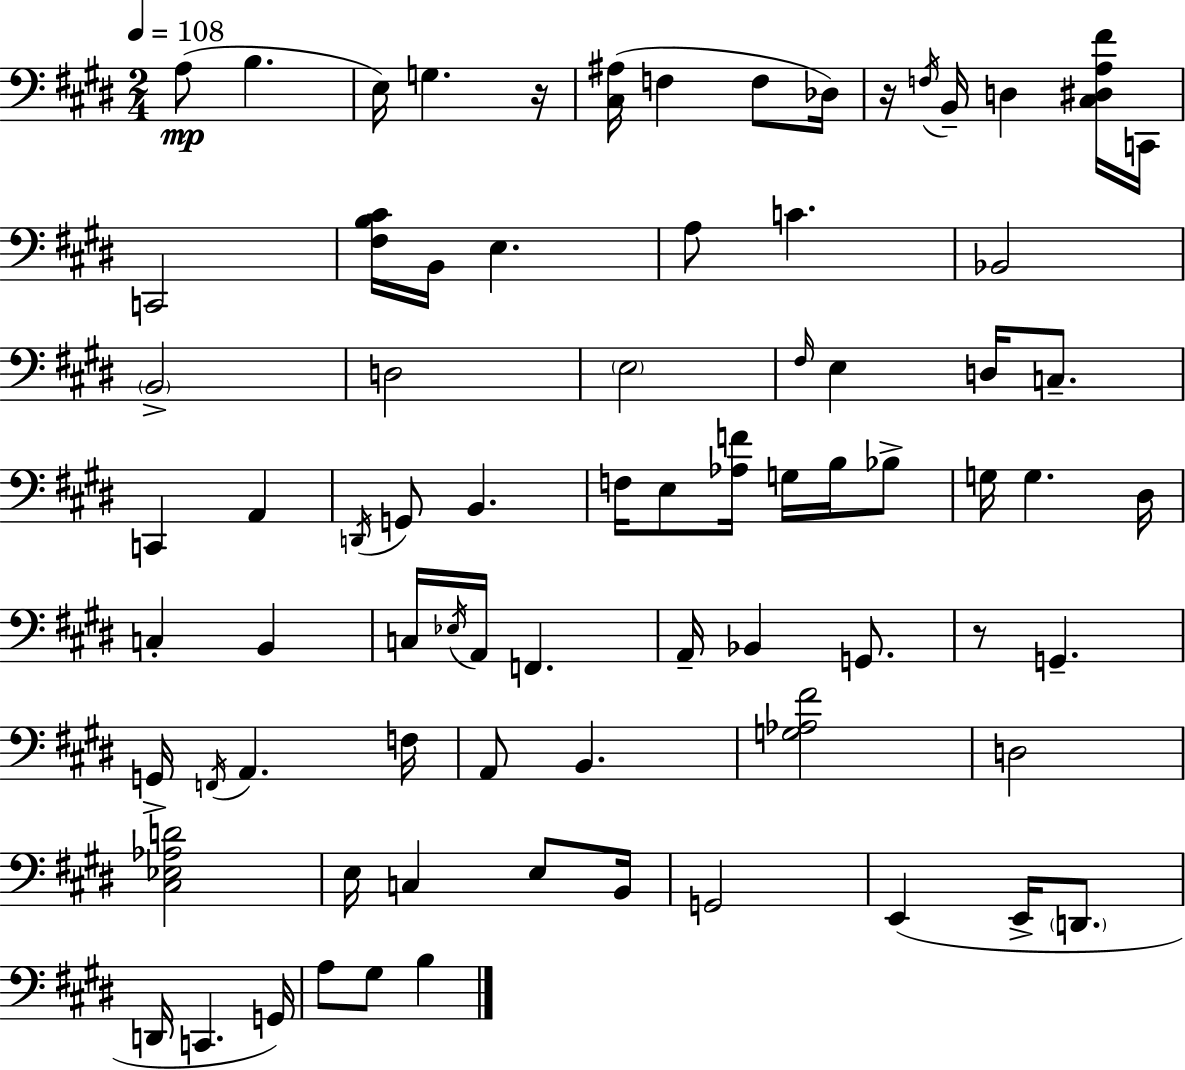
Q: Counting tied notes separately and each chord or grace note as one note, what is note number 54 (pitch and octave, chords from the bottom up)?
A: A2